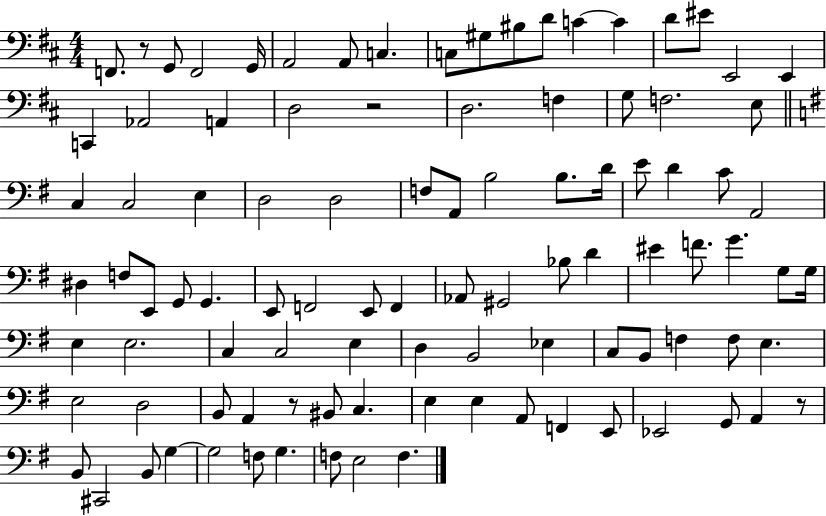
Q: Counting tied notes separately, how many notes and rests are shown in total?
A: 99